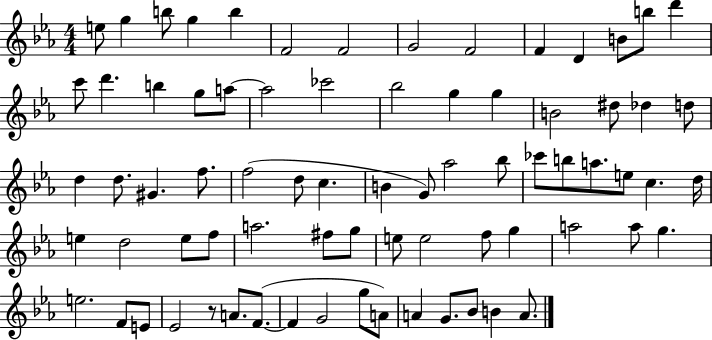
{
  \clef treble
  \numericTimeSignature
  \time 4/4
  \key ees \major
  e''8 g''4 b''8 g''4 b''4 | f'2 f'2 | g'2 f'2 | f'4 d'4 b'8 b''8 d'''4 | \break c'''8 d'''4. b''4 g''8 a''8~ | a''2 ces'''2 | bes''2 g''4 g''4 | b'2 dis''8 des''4 d''8 | \break d''4 d''8. gis'4. f''8. | f''2( d''8 c''4. | b'4 g'8) aes''2 bes''8 | ces'''8 b''8 a''8. e''8 c''4. d''16 | \break e''4 d''2 e''8 f''8 | a''2. fis''8 g''8 | e''8 e''2 f''8 g''4 | a''2 a''8 g''4. | \break e''2. f'8 e'8 | ees'2 r8 a'8. f'8.~( | f'4 g'2 g''8 a'8) | a'4 g'8. bes'8 b'4 a'8. | \break \bar "|."
}